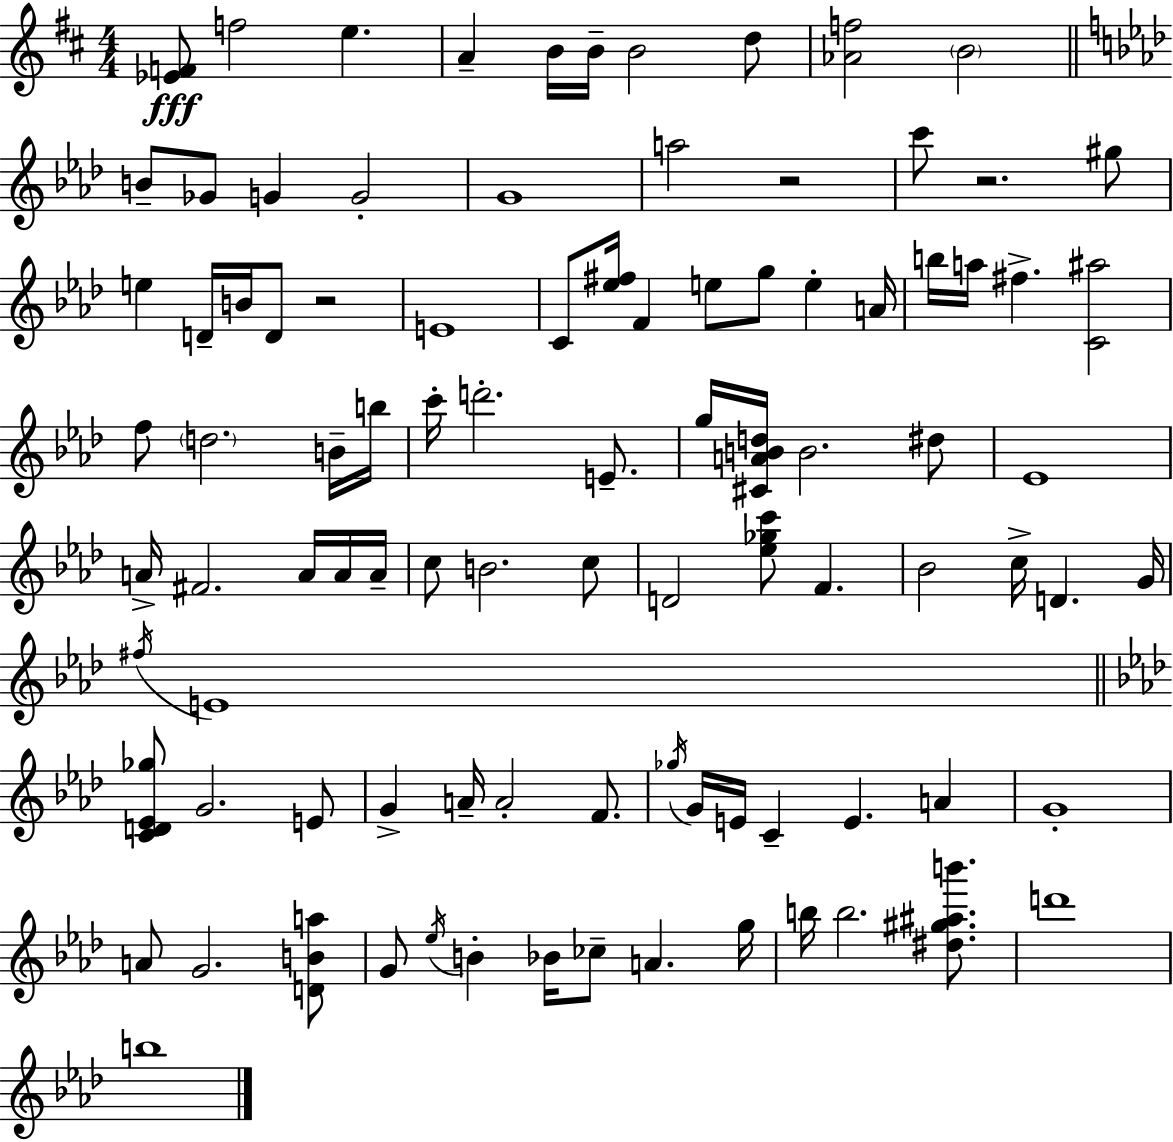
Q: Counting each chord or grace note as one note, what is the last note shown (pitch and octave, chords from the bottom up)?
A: B5